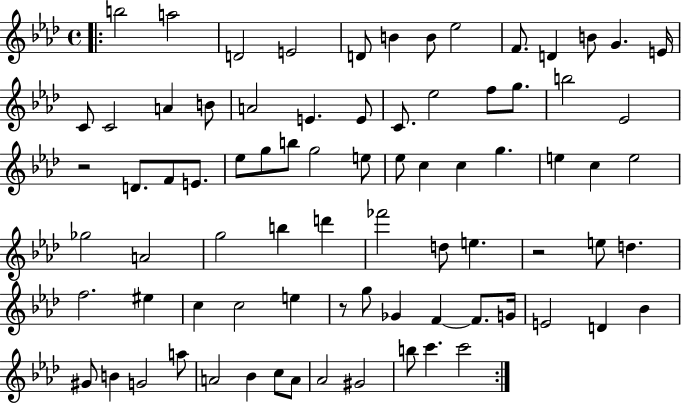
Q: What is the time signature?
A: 4/4